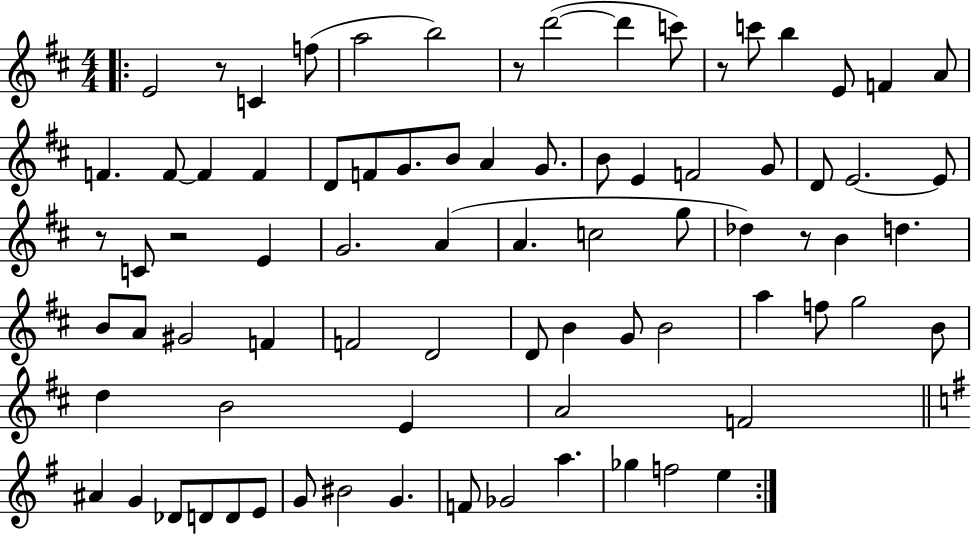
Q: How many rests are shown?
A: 6